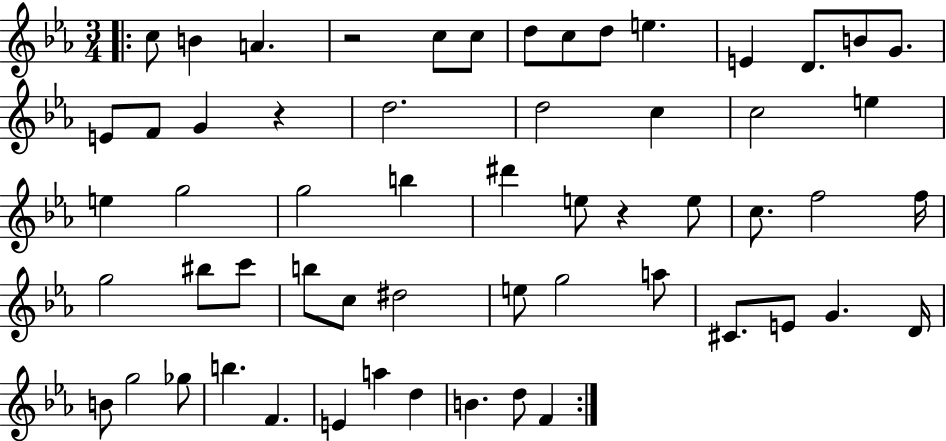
C5/e B4/q A4/q. R/h C5/e C5/e D5/e C5/e D5/e E5/q. E4/q D4/e. B4/e G4/e. E4/e F4/e G4/q R/q D5/h. D5/h C5/q C5/h E5/q E5/q G5/h G5/h B5/q D#6/q E5/e R/q E5/e C5/e. F5/h F5/s G5/h B#5/e C6/e B5/e C5/e D#5/h E5/e G5/h A5/e C#4/e. E4/e G4/q. D4/s B4/e G5/h Gb5/e B5/q. F4/q. E4/q A5/q D5/q B4/q. D5/e F4/q